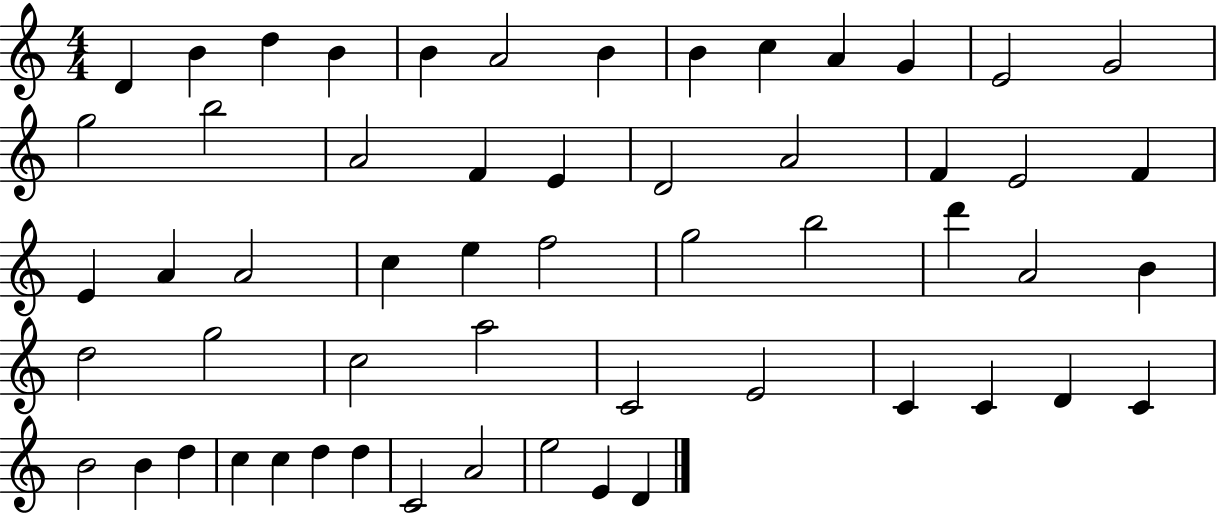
X:1
T:
M:4/4
L:1/8
K:C
D2 B2 d2 B2 | B2 A4 B2 | B2 c2 A2 G2 | E4 G4 |
g4 b4 | A4 F2 E2 | D4 A4 | F2 E4 F2 |
E2 A2 A4 | c2 e2 f4 | g4 b4 | d'2 A4 B2 |
d4 g4 | c4 a4 | C4 E4 | C2 C2 D2 C2 |
B4 B2 d2 | c2 c2 d2 d2 | C4 A4 | e4 E2 D2 |]